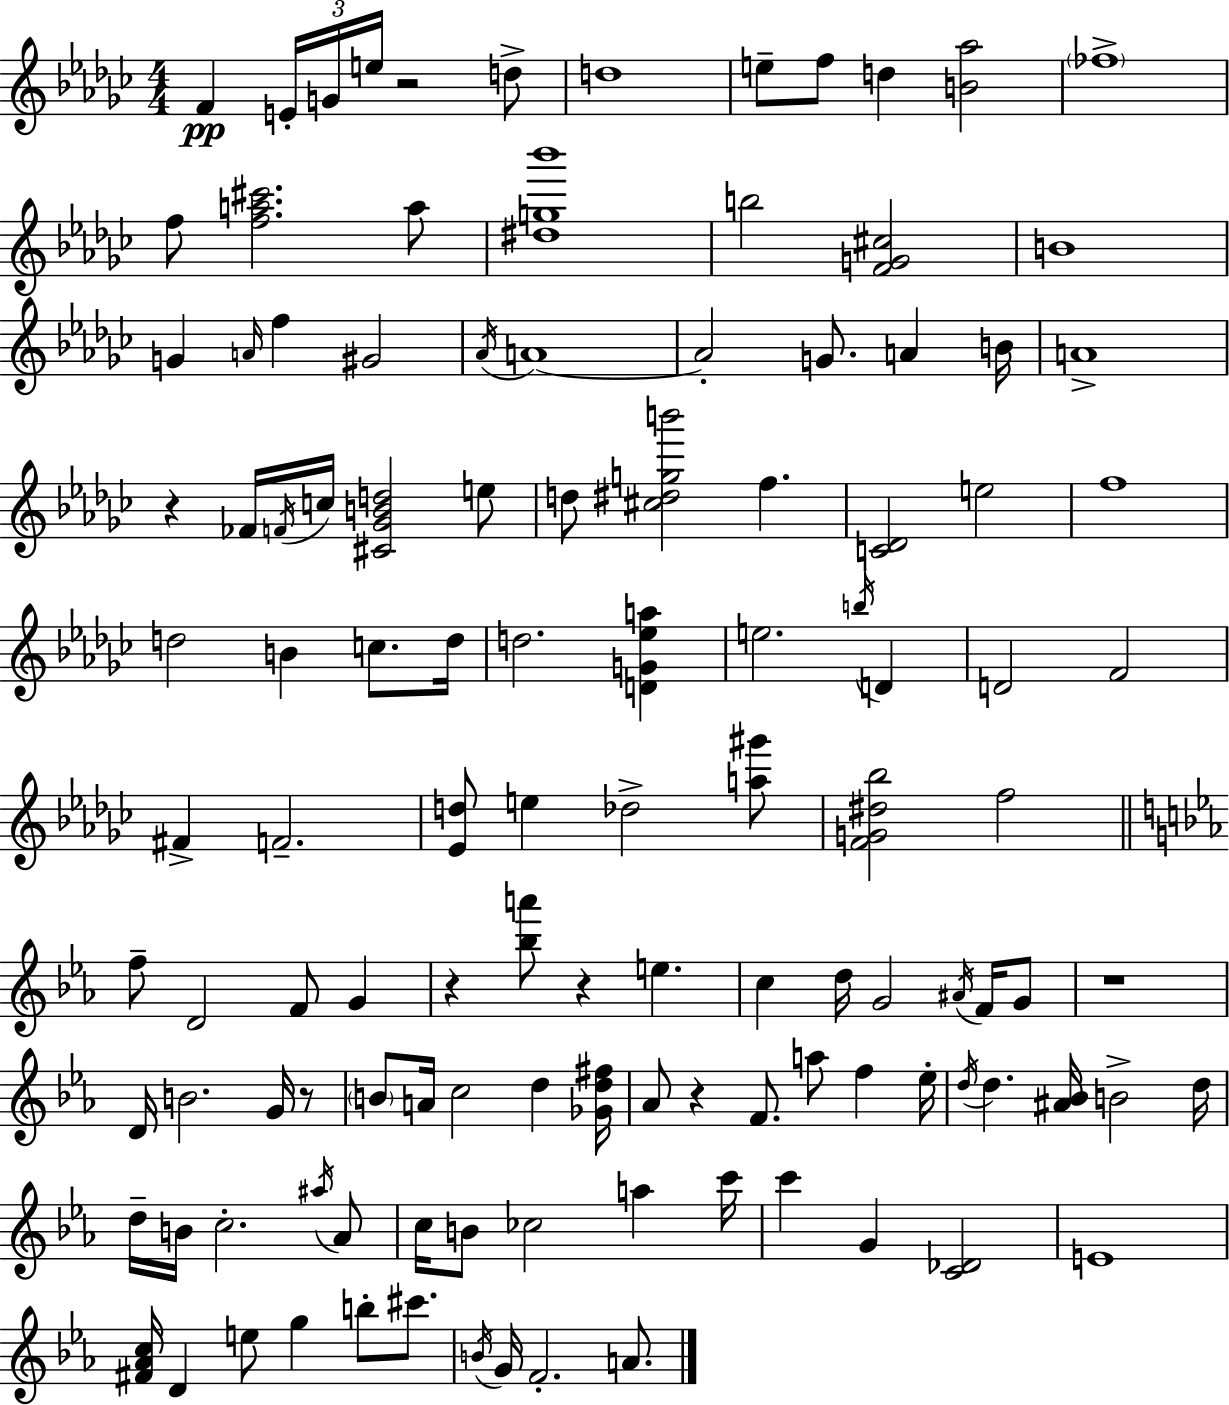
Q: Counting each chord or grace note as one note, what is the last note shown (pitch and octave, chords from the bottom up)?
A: A4